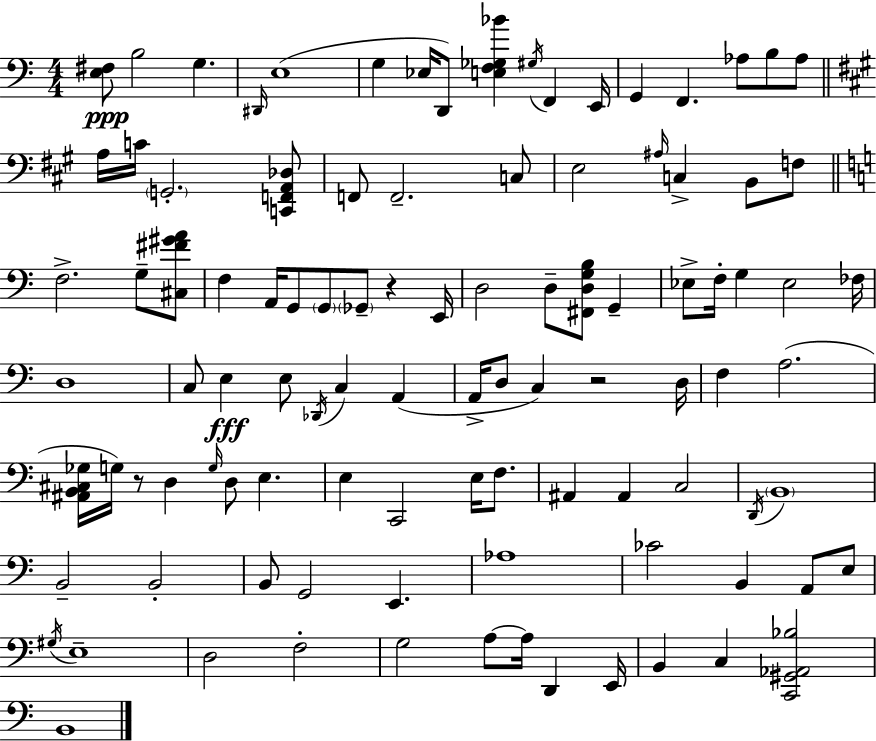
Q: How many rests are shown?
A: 3